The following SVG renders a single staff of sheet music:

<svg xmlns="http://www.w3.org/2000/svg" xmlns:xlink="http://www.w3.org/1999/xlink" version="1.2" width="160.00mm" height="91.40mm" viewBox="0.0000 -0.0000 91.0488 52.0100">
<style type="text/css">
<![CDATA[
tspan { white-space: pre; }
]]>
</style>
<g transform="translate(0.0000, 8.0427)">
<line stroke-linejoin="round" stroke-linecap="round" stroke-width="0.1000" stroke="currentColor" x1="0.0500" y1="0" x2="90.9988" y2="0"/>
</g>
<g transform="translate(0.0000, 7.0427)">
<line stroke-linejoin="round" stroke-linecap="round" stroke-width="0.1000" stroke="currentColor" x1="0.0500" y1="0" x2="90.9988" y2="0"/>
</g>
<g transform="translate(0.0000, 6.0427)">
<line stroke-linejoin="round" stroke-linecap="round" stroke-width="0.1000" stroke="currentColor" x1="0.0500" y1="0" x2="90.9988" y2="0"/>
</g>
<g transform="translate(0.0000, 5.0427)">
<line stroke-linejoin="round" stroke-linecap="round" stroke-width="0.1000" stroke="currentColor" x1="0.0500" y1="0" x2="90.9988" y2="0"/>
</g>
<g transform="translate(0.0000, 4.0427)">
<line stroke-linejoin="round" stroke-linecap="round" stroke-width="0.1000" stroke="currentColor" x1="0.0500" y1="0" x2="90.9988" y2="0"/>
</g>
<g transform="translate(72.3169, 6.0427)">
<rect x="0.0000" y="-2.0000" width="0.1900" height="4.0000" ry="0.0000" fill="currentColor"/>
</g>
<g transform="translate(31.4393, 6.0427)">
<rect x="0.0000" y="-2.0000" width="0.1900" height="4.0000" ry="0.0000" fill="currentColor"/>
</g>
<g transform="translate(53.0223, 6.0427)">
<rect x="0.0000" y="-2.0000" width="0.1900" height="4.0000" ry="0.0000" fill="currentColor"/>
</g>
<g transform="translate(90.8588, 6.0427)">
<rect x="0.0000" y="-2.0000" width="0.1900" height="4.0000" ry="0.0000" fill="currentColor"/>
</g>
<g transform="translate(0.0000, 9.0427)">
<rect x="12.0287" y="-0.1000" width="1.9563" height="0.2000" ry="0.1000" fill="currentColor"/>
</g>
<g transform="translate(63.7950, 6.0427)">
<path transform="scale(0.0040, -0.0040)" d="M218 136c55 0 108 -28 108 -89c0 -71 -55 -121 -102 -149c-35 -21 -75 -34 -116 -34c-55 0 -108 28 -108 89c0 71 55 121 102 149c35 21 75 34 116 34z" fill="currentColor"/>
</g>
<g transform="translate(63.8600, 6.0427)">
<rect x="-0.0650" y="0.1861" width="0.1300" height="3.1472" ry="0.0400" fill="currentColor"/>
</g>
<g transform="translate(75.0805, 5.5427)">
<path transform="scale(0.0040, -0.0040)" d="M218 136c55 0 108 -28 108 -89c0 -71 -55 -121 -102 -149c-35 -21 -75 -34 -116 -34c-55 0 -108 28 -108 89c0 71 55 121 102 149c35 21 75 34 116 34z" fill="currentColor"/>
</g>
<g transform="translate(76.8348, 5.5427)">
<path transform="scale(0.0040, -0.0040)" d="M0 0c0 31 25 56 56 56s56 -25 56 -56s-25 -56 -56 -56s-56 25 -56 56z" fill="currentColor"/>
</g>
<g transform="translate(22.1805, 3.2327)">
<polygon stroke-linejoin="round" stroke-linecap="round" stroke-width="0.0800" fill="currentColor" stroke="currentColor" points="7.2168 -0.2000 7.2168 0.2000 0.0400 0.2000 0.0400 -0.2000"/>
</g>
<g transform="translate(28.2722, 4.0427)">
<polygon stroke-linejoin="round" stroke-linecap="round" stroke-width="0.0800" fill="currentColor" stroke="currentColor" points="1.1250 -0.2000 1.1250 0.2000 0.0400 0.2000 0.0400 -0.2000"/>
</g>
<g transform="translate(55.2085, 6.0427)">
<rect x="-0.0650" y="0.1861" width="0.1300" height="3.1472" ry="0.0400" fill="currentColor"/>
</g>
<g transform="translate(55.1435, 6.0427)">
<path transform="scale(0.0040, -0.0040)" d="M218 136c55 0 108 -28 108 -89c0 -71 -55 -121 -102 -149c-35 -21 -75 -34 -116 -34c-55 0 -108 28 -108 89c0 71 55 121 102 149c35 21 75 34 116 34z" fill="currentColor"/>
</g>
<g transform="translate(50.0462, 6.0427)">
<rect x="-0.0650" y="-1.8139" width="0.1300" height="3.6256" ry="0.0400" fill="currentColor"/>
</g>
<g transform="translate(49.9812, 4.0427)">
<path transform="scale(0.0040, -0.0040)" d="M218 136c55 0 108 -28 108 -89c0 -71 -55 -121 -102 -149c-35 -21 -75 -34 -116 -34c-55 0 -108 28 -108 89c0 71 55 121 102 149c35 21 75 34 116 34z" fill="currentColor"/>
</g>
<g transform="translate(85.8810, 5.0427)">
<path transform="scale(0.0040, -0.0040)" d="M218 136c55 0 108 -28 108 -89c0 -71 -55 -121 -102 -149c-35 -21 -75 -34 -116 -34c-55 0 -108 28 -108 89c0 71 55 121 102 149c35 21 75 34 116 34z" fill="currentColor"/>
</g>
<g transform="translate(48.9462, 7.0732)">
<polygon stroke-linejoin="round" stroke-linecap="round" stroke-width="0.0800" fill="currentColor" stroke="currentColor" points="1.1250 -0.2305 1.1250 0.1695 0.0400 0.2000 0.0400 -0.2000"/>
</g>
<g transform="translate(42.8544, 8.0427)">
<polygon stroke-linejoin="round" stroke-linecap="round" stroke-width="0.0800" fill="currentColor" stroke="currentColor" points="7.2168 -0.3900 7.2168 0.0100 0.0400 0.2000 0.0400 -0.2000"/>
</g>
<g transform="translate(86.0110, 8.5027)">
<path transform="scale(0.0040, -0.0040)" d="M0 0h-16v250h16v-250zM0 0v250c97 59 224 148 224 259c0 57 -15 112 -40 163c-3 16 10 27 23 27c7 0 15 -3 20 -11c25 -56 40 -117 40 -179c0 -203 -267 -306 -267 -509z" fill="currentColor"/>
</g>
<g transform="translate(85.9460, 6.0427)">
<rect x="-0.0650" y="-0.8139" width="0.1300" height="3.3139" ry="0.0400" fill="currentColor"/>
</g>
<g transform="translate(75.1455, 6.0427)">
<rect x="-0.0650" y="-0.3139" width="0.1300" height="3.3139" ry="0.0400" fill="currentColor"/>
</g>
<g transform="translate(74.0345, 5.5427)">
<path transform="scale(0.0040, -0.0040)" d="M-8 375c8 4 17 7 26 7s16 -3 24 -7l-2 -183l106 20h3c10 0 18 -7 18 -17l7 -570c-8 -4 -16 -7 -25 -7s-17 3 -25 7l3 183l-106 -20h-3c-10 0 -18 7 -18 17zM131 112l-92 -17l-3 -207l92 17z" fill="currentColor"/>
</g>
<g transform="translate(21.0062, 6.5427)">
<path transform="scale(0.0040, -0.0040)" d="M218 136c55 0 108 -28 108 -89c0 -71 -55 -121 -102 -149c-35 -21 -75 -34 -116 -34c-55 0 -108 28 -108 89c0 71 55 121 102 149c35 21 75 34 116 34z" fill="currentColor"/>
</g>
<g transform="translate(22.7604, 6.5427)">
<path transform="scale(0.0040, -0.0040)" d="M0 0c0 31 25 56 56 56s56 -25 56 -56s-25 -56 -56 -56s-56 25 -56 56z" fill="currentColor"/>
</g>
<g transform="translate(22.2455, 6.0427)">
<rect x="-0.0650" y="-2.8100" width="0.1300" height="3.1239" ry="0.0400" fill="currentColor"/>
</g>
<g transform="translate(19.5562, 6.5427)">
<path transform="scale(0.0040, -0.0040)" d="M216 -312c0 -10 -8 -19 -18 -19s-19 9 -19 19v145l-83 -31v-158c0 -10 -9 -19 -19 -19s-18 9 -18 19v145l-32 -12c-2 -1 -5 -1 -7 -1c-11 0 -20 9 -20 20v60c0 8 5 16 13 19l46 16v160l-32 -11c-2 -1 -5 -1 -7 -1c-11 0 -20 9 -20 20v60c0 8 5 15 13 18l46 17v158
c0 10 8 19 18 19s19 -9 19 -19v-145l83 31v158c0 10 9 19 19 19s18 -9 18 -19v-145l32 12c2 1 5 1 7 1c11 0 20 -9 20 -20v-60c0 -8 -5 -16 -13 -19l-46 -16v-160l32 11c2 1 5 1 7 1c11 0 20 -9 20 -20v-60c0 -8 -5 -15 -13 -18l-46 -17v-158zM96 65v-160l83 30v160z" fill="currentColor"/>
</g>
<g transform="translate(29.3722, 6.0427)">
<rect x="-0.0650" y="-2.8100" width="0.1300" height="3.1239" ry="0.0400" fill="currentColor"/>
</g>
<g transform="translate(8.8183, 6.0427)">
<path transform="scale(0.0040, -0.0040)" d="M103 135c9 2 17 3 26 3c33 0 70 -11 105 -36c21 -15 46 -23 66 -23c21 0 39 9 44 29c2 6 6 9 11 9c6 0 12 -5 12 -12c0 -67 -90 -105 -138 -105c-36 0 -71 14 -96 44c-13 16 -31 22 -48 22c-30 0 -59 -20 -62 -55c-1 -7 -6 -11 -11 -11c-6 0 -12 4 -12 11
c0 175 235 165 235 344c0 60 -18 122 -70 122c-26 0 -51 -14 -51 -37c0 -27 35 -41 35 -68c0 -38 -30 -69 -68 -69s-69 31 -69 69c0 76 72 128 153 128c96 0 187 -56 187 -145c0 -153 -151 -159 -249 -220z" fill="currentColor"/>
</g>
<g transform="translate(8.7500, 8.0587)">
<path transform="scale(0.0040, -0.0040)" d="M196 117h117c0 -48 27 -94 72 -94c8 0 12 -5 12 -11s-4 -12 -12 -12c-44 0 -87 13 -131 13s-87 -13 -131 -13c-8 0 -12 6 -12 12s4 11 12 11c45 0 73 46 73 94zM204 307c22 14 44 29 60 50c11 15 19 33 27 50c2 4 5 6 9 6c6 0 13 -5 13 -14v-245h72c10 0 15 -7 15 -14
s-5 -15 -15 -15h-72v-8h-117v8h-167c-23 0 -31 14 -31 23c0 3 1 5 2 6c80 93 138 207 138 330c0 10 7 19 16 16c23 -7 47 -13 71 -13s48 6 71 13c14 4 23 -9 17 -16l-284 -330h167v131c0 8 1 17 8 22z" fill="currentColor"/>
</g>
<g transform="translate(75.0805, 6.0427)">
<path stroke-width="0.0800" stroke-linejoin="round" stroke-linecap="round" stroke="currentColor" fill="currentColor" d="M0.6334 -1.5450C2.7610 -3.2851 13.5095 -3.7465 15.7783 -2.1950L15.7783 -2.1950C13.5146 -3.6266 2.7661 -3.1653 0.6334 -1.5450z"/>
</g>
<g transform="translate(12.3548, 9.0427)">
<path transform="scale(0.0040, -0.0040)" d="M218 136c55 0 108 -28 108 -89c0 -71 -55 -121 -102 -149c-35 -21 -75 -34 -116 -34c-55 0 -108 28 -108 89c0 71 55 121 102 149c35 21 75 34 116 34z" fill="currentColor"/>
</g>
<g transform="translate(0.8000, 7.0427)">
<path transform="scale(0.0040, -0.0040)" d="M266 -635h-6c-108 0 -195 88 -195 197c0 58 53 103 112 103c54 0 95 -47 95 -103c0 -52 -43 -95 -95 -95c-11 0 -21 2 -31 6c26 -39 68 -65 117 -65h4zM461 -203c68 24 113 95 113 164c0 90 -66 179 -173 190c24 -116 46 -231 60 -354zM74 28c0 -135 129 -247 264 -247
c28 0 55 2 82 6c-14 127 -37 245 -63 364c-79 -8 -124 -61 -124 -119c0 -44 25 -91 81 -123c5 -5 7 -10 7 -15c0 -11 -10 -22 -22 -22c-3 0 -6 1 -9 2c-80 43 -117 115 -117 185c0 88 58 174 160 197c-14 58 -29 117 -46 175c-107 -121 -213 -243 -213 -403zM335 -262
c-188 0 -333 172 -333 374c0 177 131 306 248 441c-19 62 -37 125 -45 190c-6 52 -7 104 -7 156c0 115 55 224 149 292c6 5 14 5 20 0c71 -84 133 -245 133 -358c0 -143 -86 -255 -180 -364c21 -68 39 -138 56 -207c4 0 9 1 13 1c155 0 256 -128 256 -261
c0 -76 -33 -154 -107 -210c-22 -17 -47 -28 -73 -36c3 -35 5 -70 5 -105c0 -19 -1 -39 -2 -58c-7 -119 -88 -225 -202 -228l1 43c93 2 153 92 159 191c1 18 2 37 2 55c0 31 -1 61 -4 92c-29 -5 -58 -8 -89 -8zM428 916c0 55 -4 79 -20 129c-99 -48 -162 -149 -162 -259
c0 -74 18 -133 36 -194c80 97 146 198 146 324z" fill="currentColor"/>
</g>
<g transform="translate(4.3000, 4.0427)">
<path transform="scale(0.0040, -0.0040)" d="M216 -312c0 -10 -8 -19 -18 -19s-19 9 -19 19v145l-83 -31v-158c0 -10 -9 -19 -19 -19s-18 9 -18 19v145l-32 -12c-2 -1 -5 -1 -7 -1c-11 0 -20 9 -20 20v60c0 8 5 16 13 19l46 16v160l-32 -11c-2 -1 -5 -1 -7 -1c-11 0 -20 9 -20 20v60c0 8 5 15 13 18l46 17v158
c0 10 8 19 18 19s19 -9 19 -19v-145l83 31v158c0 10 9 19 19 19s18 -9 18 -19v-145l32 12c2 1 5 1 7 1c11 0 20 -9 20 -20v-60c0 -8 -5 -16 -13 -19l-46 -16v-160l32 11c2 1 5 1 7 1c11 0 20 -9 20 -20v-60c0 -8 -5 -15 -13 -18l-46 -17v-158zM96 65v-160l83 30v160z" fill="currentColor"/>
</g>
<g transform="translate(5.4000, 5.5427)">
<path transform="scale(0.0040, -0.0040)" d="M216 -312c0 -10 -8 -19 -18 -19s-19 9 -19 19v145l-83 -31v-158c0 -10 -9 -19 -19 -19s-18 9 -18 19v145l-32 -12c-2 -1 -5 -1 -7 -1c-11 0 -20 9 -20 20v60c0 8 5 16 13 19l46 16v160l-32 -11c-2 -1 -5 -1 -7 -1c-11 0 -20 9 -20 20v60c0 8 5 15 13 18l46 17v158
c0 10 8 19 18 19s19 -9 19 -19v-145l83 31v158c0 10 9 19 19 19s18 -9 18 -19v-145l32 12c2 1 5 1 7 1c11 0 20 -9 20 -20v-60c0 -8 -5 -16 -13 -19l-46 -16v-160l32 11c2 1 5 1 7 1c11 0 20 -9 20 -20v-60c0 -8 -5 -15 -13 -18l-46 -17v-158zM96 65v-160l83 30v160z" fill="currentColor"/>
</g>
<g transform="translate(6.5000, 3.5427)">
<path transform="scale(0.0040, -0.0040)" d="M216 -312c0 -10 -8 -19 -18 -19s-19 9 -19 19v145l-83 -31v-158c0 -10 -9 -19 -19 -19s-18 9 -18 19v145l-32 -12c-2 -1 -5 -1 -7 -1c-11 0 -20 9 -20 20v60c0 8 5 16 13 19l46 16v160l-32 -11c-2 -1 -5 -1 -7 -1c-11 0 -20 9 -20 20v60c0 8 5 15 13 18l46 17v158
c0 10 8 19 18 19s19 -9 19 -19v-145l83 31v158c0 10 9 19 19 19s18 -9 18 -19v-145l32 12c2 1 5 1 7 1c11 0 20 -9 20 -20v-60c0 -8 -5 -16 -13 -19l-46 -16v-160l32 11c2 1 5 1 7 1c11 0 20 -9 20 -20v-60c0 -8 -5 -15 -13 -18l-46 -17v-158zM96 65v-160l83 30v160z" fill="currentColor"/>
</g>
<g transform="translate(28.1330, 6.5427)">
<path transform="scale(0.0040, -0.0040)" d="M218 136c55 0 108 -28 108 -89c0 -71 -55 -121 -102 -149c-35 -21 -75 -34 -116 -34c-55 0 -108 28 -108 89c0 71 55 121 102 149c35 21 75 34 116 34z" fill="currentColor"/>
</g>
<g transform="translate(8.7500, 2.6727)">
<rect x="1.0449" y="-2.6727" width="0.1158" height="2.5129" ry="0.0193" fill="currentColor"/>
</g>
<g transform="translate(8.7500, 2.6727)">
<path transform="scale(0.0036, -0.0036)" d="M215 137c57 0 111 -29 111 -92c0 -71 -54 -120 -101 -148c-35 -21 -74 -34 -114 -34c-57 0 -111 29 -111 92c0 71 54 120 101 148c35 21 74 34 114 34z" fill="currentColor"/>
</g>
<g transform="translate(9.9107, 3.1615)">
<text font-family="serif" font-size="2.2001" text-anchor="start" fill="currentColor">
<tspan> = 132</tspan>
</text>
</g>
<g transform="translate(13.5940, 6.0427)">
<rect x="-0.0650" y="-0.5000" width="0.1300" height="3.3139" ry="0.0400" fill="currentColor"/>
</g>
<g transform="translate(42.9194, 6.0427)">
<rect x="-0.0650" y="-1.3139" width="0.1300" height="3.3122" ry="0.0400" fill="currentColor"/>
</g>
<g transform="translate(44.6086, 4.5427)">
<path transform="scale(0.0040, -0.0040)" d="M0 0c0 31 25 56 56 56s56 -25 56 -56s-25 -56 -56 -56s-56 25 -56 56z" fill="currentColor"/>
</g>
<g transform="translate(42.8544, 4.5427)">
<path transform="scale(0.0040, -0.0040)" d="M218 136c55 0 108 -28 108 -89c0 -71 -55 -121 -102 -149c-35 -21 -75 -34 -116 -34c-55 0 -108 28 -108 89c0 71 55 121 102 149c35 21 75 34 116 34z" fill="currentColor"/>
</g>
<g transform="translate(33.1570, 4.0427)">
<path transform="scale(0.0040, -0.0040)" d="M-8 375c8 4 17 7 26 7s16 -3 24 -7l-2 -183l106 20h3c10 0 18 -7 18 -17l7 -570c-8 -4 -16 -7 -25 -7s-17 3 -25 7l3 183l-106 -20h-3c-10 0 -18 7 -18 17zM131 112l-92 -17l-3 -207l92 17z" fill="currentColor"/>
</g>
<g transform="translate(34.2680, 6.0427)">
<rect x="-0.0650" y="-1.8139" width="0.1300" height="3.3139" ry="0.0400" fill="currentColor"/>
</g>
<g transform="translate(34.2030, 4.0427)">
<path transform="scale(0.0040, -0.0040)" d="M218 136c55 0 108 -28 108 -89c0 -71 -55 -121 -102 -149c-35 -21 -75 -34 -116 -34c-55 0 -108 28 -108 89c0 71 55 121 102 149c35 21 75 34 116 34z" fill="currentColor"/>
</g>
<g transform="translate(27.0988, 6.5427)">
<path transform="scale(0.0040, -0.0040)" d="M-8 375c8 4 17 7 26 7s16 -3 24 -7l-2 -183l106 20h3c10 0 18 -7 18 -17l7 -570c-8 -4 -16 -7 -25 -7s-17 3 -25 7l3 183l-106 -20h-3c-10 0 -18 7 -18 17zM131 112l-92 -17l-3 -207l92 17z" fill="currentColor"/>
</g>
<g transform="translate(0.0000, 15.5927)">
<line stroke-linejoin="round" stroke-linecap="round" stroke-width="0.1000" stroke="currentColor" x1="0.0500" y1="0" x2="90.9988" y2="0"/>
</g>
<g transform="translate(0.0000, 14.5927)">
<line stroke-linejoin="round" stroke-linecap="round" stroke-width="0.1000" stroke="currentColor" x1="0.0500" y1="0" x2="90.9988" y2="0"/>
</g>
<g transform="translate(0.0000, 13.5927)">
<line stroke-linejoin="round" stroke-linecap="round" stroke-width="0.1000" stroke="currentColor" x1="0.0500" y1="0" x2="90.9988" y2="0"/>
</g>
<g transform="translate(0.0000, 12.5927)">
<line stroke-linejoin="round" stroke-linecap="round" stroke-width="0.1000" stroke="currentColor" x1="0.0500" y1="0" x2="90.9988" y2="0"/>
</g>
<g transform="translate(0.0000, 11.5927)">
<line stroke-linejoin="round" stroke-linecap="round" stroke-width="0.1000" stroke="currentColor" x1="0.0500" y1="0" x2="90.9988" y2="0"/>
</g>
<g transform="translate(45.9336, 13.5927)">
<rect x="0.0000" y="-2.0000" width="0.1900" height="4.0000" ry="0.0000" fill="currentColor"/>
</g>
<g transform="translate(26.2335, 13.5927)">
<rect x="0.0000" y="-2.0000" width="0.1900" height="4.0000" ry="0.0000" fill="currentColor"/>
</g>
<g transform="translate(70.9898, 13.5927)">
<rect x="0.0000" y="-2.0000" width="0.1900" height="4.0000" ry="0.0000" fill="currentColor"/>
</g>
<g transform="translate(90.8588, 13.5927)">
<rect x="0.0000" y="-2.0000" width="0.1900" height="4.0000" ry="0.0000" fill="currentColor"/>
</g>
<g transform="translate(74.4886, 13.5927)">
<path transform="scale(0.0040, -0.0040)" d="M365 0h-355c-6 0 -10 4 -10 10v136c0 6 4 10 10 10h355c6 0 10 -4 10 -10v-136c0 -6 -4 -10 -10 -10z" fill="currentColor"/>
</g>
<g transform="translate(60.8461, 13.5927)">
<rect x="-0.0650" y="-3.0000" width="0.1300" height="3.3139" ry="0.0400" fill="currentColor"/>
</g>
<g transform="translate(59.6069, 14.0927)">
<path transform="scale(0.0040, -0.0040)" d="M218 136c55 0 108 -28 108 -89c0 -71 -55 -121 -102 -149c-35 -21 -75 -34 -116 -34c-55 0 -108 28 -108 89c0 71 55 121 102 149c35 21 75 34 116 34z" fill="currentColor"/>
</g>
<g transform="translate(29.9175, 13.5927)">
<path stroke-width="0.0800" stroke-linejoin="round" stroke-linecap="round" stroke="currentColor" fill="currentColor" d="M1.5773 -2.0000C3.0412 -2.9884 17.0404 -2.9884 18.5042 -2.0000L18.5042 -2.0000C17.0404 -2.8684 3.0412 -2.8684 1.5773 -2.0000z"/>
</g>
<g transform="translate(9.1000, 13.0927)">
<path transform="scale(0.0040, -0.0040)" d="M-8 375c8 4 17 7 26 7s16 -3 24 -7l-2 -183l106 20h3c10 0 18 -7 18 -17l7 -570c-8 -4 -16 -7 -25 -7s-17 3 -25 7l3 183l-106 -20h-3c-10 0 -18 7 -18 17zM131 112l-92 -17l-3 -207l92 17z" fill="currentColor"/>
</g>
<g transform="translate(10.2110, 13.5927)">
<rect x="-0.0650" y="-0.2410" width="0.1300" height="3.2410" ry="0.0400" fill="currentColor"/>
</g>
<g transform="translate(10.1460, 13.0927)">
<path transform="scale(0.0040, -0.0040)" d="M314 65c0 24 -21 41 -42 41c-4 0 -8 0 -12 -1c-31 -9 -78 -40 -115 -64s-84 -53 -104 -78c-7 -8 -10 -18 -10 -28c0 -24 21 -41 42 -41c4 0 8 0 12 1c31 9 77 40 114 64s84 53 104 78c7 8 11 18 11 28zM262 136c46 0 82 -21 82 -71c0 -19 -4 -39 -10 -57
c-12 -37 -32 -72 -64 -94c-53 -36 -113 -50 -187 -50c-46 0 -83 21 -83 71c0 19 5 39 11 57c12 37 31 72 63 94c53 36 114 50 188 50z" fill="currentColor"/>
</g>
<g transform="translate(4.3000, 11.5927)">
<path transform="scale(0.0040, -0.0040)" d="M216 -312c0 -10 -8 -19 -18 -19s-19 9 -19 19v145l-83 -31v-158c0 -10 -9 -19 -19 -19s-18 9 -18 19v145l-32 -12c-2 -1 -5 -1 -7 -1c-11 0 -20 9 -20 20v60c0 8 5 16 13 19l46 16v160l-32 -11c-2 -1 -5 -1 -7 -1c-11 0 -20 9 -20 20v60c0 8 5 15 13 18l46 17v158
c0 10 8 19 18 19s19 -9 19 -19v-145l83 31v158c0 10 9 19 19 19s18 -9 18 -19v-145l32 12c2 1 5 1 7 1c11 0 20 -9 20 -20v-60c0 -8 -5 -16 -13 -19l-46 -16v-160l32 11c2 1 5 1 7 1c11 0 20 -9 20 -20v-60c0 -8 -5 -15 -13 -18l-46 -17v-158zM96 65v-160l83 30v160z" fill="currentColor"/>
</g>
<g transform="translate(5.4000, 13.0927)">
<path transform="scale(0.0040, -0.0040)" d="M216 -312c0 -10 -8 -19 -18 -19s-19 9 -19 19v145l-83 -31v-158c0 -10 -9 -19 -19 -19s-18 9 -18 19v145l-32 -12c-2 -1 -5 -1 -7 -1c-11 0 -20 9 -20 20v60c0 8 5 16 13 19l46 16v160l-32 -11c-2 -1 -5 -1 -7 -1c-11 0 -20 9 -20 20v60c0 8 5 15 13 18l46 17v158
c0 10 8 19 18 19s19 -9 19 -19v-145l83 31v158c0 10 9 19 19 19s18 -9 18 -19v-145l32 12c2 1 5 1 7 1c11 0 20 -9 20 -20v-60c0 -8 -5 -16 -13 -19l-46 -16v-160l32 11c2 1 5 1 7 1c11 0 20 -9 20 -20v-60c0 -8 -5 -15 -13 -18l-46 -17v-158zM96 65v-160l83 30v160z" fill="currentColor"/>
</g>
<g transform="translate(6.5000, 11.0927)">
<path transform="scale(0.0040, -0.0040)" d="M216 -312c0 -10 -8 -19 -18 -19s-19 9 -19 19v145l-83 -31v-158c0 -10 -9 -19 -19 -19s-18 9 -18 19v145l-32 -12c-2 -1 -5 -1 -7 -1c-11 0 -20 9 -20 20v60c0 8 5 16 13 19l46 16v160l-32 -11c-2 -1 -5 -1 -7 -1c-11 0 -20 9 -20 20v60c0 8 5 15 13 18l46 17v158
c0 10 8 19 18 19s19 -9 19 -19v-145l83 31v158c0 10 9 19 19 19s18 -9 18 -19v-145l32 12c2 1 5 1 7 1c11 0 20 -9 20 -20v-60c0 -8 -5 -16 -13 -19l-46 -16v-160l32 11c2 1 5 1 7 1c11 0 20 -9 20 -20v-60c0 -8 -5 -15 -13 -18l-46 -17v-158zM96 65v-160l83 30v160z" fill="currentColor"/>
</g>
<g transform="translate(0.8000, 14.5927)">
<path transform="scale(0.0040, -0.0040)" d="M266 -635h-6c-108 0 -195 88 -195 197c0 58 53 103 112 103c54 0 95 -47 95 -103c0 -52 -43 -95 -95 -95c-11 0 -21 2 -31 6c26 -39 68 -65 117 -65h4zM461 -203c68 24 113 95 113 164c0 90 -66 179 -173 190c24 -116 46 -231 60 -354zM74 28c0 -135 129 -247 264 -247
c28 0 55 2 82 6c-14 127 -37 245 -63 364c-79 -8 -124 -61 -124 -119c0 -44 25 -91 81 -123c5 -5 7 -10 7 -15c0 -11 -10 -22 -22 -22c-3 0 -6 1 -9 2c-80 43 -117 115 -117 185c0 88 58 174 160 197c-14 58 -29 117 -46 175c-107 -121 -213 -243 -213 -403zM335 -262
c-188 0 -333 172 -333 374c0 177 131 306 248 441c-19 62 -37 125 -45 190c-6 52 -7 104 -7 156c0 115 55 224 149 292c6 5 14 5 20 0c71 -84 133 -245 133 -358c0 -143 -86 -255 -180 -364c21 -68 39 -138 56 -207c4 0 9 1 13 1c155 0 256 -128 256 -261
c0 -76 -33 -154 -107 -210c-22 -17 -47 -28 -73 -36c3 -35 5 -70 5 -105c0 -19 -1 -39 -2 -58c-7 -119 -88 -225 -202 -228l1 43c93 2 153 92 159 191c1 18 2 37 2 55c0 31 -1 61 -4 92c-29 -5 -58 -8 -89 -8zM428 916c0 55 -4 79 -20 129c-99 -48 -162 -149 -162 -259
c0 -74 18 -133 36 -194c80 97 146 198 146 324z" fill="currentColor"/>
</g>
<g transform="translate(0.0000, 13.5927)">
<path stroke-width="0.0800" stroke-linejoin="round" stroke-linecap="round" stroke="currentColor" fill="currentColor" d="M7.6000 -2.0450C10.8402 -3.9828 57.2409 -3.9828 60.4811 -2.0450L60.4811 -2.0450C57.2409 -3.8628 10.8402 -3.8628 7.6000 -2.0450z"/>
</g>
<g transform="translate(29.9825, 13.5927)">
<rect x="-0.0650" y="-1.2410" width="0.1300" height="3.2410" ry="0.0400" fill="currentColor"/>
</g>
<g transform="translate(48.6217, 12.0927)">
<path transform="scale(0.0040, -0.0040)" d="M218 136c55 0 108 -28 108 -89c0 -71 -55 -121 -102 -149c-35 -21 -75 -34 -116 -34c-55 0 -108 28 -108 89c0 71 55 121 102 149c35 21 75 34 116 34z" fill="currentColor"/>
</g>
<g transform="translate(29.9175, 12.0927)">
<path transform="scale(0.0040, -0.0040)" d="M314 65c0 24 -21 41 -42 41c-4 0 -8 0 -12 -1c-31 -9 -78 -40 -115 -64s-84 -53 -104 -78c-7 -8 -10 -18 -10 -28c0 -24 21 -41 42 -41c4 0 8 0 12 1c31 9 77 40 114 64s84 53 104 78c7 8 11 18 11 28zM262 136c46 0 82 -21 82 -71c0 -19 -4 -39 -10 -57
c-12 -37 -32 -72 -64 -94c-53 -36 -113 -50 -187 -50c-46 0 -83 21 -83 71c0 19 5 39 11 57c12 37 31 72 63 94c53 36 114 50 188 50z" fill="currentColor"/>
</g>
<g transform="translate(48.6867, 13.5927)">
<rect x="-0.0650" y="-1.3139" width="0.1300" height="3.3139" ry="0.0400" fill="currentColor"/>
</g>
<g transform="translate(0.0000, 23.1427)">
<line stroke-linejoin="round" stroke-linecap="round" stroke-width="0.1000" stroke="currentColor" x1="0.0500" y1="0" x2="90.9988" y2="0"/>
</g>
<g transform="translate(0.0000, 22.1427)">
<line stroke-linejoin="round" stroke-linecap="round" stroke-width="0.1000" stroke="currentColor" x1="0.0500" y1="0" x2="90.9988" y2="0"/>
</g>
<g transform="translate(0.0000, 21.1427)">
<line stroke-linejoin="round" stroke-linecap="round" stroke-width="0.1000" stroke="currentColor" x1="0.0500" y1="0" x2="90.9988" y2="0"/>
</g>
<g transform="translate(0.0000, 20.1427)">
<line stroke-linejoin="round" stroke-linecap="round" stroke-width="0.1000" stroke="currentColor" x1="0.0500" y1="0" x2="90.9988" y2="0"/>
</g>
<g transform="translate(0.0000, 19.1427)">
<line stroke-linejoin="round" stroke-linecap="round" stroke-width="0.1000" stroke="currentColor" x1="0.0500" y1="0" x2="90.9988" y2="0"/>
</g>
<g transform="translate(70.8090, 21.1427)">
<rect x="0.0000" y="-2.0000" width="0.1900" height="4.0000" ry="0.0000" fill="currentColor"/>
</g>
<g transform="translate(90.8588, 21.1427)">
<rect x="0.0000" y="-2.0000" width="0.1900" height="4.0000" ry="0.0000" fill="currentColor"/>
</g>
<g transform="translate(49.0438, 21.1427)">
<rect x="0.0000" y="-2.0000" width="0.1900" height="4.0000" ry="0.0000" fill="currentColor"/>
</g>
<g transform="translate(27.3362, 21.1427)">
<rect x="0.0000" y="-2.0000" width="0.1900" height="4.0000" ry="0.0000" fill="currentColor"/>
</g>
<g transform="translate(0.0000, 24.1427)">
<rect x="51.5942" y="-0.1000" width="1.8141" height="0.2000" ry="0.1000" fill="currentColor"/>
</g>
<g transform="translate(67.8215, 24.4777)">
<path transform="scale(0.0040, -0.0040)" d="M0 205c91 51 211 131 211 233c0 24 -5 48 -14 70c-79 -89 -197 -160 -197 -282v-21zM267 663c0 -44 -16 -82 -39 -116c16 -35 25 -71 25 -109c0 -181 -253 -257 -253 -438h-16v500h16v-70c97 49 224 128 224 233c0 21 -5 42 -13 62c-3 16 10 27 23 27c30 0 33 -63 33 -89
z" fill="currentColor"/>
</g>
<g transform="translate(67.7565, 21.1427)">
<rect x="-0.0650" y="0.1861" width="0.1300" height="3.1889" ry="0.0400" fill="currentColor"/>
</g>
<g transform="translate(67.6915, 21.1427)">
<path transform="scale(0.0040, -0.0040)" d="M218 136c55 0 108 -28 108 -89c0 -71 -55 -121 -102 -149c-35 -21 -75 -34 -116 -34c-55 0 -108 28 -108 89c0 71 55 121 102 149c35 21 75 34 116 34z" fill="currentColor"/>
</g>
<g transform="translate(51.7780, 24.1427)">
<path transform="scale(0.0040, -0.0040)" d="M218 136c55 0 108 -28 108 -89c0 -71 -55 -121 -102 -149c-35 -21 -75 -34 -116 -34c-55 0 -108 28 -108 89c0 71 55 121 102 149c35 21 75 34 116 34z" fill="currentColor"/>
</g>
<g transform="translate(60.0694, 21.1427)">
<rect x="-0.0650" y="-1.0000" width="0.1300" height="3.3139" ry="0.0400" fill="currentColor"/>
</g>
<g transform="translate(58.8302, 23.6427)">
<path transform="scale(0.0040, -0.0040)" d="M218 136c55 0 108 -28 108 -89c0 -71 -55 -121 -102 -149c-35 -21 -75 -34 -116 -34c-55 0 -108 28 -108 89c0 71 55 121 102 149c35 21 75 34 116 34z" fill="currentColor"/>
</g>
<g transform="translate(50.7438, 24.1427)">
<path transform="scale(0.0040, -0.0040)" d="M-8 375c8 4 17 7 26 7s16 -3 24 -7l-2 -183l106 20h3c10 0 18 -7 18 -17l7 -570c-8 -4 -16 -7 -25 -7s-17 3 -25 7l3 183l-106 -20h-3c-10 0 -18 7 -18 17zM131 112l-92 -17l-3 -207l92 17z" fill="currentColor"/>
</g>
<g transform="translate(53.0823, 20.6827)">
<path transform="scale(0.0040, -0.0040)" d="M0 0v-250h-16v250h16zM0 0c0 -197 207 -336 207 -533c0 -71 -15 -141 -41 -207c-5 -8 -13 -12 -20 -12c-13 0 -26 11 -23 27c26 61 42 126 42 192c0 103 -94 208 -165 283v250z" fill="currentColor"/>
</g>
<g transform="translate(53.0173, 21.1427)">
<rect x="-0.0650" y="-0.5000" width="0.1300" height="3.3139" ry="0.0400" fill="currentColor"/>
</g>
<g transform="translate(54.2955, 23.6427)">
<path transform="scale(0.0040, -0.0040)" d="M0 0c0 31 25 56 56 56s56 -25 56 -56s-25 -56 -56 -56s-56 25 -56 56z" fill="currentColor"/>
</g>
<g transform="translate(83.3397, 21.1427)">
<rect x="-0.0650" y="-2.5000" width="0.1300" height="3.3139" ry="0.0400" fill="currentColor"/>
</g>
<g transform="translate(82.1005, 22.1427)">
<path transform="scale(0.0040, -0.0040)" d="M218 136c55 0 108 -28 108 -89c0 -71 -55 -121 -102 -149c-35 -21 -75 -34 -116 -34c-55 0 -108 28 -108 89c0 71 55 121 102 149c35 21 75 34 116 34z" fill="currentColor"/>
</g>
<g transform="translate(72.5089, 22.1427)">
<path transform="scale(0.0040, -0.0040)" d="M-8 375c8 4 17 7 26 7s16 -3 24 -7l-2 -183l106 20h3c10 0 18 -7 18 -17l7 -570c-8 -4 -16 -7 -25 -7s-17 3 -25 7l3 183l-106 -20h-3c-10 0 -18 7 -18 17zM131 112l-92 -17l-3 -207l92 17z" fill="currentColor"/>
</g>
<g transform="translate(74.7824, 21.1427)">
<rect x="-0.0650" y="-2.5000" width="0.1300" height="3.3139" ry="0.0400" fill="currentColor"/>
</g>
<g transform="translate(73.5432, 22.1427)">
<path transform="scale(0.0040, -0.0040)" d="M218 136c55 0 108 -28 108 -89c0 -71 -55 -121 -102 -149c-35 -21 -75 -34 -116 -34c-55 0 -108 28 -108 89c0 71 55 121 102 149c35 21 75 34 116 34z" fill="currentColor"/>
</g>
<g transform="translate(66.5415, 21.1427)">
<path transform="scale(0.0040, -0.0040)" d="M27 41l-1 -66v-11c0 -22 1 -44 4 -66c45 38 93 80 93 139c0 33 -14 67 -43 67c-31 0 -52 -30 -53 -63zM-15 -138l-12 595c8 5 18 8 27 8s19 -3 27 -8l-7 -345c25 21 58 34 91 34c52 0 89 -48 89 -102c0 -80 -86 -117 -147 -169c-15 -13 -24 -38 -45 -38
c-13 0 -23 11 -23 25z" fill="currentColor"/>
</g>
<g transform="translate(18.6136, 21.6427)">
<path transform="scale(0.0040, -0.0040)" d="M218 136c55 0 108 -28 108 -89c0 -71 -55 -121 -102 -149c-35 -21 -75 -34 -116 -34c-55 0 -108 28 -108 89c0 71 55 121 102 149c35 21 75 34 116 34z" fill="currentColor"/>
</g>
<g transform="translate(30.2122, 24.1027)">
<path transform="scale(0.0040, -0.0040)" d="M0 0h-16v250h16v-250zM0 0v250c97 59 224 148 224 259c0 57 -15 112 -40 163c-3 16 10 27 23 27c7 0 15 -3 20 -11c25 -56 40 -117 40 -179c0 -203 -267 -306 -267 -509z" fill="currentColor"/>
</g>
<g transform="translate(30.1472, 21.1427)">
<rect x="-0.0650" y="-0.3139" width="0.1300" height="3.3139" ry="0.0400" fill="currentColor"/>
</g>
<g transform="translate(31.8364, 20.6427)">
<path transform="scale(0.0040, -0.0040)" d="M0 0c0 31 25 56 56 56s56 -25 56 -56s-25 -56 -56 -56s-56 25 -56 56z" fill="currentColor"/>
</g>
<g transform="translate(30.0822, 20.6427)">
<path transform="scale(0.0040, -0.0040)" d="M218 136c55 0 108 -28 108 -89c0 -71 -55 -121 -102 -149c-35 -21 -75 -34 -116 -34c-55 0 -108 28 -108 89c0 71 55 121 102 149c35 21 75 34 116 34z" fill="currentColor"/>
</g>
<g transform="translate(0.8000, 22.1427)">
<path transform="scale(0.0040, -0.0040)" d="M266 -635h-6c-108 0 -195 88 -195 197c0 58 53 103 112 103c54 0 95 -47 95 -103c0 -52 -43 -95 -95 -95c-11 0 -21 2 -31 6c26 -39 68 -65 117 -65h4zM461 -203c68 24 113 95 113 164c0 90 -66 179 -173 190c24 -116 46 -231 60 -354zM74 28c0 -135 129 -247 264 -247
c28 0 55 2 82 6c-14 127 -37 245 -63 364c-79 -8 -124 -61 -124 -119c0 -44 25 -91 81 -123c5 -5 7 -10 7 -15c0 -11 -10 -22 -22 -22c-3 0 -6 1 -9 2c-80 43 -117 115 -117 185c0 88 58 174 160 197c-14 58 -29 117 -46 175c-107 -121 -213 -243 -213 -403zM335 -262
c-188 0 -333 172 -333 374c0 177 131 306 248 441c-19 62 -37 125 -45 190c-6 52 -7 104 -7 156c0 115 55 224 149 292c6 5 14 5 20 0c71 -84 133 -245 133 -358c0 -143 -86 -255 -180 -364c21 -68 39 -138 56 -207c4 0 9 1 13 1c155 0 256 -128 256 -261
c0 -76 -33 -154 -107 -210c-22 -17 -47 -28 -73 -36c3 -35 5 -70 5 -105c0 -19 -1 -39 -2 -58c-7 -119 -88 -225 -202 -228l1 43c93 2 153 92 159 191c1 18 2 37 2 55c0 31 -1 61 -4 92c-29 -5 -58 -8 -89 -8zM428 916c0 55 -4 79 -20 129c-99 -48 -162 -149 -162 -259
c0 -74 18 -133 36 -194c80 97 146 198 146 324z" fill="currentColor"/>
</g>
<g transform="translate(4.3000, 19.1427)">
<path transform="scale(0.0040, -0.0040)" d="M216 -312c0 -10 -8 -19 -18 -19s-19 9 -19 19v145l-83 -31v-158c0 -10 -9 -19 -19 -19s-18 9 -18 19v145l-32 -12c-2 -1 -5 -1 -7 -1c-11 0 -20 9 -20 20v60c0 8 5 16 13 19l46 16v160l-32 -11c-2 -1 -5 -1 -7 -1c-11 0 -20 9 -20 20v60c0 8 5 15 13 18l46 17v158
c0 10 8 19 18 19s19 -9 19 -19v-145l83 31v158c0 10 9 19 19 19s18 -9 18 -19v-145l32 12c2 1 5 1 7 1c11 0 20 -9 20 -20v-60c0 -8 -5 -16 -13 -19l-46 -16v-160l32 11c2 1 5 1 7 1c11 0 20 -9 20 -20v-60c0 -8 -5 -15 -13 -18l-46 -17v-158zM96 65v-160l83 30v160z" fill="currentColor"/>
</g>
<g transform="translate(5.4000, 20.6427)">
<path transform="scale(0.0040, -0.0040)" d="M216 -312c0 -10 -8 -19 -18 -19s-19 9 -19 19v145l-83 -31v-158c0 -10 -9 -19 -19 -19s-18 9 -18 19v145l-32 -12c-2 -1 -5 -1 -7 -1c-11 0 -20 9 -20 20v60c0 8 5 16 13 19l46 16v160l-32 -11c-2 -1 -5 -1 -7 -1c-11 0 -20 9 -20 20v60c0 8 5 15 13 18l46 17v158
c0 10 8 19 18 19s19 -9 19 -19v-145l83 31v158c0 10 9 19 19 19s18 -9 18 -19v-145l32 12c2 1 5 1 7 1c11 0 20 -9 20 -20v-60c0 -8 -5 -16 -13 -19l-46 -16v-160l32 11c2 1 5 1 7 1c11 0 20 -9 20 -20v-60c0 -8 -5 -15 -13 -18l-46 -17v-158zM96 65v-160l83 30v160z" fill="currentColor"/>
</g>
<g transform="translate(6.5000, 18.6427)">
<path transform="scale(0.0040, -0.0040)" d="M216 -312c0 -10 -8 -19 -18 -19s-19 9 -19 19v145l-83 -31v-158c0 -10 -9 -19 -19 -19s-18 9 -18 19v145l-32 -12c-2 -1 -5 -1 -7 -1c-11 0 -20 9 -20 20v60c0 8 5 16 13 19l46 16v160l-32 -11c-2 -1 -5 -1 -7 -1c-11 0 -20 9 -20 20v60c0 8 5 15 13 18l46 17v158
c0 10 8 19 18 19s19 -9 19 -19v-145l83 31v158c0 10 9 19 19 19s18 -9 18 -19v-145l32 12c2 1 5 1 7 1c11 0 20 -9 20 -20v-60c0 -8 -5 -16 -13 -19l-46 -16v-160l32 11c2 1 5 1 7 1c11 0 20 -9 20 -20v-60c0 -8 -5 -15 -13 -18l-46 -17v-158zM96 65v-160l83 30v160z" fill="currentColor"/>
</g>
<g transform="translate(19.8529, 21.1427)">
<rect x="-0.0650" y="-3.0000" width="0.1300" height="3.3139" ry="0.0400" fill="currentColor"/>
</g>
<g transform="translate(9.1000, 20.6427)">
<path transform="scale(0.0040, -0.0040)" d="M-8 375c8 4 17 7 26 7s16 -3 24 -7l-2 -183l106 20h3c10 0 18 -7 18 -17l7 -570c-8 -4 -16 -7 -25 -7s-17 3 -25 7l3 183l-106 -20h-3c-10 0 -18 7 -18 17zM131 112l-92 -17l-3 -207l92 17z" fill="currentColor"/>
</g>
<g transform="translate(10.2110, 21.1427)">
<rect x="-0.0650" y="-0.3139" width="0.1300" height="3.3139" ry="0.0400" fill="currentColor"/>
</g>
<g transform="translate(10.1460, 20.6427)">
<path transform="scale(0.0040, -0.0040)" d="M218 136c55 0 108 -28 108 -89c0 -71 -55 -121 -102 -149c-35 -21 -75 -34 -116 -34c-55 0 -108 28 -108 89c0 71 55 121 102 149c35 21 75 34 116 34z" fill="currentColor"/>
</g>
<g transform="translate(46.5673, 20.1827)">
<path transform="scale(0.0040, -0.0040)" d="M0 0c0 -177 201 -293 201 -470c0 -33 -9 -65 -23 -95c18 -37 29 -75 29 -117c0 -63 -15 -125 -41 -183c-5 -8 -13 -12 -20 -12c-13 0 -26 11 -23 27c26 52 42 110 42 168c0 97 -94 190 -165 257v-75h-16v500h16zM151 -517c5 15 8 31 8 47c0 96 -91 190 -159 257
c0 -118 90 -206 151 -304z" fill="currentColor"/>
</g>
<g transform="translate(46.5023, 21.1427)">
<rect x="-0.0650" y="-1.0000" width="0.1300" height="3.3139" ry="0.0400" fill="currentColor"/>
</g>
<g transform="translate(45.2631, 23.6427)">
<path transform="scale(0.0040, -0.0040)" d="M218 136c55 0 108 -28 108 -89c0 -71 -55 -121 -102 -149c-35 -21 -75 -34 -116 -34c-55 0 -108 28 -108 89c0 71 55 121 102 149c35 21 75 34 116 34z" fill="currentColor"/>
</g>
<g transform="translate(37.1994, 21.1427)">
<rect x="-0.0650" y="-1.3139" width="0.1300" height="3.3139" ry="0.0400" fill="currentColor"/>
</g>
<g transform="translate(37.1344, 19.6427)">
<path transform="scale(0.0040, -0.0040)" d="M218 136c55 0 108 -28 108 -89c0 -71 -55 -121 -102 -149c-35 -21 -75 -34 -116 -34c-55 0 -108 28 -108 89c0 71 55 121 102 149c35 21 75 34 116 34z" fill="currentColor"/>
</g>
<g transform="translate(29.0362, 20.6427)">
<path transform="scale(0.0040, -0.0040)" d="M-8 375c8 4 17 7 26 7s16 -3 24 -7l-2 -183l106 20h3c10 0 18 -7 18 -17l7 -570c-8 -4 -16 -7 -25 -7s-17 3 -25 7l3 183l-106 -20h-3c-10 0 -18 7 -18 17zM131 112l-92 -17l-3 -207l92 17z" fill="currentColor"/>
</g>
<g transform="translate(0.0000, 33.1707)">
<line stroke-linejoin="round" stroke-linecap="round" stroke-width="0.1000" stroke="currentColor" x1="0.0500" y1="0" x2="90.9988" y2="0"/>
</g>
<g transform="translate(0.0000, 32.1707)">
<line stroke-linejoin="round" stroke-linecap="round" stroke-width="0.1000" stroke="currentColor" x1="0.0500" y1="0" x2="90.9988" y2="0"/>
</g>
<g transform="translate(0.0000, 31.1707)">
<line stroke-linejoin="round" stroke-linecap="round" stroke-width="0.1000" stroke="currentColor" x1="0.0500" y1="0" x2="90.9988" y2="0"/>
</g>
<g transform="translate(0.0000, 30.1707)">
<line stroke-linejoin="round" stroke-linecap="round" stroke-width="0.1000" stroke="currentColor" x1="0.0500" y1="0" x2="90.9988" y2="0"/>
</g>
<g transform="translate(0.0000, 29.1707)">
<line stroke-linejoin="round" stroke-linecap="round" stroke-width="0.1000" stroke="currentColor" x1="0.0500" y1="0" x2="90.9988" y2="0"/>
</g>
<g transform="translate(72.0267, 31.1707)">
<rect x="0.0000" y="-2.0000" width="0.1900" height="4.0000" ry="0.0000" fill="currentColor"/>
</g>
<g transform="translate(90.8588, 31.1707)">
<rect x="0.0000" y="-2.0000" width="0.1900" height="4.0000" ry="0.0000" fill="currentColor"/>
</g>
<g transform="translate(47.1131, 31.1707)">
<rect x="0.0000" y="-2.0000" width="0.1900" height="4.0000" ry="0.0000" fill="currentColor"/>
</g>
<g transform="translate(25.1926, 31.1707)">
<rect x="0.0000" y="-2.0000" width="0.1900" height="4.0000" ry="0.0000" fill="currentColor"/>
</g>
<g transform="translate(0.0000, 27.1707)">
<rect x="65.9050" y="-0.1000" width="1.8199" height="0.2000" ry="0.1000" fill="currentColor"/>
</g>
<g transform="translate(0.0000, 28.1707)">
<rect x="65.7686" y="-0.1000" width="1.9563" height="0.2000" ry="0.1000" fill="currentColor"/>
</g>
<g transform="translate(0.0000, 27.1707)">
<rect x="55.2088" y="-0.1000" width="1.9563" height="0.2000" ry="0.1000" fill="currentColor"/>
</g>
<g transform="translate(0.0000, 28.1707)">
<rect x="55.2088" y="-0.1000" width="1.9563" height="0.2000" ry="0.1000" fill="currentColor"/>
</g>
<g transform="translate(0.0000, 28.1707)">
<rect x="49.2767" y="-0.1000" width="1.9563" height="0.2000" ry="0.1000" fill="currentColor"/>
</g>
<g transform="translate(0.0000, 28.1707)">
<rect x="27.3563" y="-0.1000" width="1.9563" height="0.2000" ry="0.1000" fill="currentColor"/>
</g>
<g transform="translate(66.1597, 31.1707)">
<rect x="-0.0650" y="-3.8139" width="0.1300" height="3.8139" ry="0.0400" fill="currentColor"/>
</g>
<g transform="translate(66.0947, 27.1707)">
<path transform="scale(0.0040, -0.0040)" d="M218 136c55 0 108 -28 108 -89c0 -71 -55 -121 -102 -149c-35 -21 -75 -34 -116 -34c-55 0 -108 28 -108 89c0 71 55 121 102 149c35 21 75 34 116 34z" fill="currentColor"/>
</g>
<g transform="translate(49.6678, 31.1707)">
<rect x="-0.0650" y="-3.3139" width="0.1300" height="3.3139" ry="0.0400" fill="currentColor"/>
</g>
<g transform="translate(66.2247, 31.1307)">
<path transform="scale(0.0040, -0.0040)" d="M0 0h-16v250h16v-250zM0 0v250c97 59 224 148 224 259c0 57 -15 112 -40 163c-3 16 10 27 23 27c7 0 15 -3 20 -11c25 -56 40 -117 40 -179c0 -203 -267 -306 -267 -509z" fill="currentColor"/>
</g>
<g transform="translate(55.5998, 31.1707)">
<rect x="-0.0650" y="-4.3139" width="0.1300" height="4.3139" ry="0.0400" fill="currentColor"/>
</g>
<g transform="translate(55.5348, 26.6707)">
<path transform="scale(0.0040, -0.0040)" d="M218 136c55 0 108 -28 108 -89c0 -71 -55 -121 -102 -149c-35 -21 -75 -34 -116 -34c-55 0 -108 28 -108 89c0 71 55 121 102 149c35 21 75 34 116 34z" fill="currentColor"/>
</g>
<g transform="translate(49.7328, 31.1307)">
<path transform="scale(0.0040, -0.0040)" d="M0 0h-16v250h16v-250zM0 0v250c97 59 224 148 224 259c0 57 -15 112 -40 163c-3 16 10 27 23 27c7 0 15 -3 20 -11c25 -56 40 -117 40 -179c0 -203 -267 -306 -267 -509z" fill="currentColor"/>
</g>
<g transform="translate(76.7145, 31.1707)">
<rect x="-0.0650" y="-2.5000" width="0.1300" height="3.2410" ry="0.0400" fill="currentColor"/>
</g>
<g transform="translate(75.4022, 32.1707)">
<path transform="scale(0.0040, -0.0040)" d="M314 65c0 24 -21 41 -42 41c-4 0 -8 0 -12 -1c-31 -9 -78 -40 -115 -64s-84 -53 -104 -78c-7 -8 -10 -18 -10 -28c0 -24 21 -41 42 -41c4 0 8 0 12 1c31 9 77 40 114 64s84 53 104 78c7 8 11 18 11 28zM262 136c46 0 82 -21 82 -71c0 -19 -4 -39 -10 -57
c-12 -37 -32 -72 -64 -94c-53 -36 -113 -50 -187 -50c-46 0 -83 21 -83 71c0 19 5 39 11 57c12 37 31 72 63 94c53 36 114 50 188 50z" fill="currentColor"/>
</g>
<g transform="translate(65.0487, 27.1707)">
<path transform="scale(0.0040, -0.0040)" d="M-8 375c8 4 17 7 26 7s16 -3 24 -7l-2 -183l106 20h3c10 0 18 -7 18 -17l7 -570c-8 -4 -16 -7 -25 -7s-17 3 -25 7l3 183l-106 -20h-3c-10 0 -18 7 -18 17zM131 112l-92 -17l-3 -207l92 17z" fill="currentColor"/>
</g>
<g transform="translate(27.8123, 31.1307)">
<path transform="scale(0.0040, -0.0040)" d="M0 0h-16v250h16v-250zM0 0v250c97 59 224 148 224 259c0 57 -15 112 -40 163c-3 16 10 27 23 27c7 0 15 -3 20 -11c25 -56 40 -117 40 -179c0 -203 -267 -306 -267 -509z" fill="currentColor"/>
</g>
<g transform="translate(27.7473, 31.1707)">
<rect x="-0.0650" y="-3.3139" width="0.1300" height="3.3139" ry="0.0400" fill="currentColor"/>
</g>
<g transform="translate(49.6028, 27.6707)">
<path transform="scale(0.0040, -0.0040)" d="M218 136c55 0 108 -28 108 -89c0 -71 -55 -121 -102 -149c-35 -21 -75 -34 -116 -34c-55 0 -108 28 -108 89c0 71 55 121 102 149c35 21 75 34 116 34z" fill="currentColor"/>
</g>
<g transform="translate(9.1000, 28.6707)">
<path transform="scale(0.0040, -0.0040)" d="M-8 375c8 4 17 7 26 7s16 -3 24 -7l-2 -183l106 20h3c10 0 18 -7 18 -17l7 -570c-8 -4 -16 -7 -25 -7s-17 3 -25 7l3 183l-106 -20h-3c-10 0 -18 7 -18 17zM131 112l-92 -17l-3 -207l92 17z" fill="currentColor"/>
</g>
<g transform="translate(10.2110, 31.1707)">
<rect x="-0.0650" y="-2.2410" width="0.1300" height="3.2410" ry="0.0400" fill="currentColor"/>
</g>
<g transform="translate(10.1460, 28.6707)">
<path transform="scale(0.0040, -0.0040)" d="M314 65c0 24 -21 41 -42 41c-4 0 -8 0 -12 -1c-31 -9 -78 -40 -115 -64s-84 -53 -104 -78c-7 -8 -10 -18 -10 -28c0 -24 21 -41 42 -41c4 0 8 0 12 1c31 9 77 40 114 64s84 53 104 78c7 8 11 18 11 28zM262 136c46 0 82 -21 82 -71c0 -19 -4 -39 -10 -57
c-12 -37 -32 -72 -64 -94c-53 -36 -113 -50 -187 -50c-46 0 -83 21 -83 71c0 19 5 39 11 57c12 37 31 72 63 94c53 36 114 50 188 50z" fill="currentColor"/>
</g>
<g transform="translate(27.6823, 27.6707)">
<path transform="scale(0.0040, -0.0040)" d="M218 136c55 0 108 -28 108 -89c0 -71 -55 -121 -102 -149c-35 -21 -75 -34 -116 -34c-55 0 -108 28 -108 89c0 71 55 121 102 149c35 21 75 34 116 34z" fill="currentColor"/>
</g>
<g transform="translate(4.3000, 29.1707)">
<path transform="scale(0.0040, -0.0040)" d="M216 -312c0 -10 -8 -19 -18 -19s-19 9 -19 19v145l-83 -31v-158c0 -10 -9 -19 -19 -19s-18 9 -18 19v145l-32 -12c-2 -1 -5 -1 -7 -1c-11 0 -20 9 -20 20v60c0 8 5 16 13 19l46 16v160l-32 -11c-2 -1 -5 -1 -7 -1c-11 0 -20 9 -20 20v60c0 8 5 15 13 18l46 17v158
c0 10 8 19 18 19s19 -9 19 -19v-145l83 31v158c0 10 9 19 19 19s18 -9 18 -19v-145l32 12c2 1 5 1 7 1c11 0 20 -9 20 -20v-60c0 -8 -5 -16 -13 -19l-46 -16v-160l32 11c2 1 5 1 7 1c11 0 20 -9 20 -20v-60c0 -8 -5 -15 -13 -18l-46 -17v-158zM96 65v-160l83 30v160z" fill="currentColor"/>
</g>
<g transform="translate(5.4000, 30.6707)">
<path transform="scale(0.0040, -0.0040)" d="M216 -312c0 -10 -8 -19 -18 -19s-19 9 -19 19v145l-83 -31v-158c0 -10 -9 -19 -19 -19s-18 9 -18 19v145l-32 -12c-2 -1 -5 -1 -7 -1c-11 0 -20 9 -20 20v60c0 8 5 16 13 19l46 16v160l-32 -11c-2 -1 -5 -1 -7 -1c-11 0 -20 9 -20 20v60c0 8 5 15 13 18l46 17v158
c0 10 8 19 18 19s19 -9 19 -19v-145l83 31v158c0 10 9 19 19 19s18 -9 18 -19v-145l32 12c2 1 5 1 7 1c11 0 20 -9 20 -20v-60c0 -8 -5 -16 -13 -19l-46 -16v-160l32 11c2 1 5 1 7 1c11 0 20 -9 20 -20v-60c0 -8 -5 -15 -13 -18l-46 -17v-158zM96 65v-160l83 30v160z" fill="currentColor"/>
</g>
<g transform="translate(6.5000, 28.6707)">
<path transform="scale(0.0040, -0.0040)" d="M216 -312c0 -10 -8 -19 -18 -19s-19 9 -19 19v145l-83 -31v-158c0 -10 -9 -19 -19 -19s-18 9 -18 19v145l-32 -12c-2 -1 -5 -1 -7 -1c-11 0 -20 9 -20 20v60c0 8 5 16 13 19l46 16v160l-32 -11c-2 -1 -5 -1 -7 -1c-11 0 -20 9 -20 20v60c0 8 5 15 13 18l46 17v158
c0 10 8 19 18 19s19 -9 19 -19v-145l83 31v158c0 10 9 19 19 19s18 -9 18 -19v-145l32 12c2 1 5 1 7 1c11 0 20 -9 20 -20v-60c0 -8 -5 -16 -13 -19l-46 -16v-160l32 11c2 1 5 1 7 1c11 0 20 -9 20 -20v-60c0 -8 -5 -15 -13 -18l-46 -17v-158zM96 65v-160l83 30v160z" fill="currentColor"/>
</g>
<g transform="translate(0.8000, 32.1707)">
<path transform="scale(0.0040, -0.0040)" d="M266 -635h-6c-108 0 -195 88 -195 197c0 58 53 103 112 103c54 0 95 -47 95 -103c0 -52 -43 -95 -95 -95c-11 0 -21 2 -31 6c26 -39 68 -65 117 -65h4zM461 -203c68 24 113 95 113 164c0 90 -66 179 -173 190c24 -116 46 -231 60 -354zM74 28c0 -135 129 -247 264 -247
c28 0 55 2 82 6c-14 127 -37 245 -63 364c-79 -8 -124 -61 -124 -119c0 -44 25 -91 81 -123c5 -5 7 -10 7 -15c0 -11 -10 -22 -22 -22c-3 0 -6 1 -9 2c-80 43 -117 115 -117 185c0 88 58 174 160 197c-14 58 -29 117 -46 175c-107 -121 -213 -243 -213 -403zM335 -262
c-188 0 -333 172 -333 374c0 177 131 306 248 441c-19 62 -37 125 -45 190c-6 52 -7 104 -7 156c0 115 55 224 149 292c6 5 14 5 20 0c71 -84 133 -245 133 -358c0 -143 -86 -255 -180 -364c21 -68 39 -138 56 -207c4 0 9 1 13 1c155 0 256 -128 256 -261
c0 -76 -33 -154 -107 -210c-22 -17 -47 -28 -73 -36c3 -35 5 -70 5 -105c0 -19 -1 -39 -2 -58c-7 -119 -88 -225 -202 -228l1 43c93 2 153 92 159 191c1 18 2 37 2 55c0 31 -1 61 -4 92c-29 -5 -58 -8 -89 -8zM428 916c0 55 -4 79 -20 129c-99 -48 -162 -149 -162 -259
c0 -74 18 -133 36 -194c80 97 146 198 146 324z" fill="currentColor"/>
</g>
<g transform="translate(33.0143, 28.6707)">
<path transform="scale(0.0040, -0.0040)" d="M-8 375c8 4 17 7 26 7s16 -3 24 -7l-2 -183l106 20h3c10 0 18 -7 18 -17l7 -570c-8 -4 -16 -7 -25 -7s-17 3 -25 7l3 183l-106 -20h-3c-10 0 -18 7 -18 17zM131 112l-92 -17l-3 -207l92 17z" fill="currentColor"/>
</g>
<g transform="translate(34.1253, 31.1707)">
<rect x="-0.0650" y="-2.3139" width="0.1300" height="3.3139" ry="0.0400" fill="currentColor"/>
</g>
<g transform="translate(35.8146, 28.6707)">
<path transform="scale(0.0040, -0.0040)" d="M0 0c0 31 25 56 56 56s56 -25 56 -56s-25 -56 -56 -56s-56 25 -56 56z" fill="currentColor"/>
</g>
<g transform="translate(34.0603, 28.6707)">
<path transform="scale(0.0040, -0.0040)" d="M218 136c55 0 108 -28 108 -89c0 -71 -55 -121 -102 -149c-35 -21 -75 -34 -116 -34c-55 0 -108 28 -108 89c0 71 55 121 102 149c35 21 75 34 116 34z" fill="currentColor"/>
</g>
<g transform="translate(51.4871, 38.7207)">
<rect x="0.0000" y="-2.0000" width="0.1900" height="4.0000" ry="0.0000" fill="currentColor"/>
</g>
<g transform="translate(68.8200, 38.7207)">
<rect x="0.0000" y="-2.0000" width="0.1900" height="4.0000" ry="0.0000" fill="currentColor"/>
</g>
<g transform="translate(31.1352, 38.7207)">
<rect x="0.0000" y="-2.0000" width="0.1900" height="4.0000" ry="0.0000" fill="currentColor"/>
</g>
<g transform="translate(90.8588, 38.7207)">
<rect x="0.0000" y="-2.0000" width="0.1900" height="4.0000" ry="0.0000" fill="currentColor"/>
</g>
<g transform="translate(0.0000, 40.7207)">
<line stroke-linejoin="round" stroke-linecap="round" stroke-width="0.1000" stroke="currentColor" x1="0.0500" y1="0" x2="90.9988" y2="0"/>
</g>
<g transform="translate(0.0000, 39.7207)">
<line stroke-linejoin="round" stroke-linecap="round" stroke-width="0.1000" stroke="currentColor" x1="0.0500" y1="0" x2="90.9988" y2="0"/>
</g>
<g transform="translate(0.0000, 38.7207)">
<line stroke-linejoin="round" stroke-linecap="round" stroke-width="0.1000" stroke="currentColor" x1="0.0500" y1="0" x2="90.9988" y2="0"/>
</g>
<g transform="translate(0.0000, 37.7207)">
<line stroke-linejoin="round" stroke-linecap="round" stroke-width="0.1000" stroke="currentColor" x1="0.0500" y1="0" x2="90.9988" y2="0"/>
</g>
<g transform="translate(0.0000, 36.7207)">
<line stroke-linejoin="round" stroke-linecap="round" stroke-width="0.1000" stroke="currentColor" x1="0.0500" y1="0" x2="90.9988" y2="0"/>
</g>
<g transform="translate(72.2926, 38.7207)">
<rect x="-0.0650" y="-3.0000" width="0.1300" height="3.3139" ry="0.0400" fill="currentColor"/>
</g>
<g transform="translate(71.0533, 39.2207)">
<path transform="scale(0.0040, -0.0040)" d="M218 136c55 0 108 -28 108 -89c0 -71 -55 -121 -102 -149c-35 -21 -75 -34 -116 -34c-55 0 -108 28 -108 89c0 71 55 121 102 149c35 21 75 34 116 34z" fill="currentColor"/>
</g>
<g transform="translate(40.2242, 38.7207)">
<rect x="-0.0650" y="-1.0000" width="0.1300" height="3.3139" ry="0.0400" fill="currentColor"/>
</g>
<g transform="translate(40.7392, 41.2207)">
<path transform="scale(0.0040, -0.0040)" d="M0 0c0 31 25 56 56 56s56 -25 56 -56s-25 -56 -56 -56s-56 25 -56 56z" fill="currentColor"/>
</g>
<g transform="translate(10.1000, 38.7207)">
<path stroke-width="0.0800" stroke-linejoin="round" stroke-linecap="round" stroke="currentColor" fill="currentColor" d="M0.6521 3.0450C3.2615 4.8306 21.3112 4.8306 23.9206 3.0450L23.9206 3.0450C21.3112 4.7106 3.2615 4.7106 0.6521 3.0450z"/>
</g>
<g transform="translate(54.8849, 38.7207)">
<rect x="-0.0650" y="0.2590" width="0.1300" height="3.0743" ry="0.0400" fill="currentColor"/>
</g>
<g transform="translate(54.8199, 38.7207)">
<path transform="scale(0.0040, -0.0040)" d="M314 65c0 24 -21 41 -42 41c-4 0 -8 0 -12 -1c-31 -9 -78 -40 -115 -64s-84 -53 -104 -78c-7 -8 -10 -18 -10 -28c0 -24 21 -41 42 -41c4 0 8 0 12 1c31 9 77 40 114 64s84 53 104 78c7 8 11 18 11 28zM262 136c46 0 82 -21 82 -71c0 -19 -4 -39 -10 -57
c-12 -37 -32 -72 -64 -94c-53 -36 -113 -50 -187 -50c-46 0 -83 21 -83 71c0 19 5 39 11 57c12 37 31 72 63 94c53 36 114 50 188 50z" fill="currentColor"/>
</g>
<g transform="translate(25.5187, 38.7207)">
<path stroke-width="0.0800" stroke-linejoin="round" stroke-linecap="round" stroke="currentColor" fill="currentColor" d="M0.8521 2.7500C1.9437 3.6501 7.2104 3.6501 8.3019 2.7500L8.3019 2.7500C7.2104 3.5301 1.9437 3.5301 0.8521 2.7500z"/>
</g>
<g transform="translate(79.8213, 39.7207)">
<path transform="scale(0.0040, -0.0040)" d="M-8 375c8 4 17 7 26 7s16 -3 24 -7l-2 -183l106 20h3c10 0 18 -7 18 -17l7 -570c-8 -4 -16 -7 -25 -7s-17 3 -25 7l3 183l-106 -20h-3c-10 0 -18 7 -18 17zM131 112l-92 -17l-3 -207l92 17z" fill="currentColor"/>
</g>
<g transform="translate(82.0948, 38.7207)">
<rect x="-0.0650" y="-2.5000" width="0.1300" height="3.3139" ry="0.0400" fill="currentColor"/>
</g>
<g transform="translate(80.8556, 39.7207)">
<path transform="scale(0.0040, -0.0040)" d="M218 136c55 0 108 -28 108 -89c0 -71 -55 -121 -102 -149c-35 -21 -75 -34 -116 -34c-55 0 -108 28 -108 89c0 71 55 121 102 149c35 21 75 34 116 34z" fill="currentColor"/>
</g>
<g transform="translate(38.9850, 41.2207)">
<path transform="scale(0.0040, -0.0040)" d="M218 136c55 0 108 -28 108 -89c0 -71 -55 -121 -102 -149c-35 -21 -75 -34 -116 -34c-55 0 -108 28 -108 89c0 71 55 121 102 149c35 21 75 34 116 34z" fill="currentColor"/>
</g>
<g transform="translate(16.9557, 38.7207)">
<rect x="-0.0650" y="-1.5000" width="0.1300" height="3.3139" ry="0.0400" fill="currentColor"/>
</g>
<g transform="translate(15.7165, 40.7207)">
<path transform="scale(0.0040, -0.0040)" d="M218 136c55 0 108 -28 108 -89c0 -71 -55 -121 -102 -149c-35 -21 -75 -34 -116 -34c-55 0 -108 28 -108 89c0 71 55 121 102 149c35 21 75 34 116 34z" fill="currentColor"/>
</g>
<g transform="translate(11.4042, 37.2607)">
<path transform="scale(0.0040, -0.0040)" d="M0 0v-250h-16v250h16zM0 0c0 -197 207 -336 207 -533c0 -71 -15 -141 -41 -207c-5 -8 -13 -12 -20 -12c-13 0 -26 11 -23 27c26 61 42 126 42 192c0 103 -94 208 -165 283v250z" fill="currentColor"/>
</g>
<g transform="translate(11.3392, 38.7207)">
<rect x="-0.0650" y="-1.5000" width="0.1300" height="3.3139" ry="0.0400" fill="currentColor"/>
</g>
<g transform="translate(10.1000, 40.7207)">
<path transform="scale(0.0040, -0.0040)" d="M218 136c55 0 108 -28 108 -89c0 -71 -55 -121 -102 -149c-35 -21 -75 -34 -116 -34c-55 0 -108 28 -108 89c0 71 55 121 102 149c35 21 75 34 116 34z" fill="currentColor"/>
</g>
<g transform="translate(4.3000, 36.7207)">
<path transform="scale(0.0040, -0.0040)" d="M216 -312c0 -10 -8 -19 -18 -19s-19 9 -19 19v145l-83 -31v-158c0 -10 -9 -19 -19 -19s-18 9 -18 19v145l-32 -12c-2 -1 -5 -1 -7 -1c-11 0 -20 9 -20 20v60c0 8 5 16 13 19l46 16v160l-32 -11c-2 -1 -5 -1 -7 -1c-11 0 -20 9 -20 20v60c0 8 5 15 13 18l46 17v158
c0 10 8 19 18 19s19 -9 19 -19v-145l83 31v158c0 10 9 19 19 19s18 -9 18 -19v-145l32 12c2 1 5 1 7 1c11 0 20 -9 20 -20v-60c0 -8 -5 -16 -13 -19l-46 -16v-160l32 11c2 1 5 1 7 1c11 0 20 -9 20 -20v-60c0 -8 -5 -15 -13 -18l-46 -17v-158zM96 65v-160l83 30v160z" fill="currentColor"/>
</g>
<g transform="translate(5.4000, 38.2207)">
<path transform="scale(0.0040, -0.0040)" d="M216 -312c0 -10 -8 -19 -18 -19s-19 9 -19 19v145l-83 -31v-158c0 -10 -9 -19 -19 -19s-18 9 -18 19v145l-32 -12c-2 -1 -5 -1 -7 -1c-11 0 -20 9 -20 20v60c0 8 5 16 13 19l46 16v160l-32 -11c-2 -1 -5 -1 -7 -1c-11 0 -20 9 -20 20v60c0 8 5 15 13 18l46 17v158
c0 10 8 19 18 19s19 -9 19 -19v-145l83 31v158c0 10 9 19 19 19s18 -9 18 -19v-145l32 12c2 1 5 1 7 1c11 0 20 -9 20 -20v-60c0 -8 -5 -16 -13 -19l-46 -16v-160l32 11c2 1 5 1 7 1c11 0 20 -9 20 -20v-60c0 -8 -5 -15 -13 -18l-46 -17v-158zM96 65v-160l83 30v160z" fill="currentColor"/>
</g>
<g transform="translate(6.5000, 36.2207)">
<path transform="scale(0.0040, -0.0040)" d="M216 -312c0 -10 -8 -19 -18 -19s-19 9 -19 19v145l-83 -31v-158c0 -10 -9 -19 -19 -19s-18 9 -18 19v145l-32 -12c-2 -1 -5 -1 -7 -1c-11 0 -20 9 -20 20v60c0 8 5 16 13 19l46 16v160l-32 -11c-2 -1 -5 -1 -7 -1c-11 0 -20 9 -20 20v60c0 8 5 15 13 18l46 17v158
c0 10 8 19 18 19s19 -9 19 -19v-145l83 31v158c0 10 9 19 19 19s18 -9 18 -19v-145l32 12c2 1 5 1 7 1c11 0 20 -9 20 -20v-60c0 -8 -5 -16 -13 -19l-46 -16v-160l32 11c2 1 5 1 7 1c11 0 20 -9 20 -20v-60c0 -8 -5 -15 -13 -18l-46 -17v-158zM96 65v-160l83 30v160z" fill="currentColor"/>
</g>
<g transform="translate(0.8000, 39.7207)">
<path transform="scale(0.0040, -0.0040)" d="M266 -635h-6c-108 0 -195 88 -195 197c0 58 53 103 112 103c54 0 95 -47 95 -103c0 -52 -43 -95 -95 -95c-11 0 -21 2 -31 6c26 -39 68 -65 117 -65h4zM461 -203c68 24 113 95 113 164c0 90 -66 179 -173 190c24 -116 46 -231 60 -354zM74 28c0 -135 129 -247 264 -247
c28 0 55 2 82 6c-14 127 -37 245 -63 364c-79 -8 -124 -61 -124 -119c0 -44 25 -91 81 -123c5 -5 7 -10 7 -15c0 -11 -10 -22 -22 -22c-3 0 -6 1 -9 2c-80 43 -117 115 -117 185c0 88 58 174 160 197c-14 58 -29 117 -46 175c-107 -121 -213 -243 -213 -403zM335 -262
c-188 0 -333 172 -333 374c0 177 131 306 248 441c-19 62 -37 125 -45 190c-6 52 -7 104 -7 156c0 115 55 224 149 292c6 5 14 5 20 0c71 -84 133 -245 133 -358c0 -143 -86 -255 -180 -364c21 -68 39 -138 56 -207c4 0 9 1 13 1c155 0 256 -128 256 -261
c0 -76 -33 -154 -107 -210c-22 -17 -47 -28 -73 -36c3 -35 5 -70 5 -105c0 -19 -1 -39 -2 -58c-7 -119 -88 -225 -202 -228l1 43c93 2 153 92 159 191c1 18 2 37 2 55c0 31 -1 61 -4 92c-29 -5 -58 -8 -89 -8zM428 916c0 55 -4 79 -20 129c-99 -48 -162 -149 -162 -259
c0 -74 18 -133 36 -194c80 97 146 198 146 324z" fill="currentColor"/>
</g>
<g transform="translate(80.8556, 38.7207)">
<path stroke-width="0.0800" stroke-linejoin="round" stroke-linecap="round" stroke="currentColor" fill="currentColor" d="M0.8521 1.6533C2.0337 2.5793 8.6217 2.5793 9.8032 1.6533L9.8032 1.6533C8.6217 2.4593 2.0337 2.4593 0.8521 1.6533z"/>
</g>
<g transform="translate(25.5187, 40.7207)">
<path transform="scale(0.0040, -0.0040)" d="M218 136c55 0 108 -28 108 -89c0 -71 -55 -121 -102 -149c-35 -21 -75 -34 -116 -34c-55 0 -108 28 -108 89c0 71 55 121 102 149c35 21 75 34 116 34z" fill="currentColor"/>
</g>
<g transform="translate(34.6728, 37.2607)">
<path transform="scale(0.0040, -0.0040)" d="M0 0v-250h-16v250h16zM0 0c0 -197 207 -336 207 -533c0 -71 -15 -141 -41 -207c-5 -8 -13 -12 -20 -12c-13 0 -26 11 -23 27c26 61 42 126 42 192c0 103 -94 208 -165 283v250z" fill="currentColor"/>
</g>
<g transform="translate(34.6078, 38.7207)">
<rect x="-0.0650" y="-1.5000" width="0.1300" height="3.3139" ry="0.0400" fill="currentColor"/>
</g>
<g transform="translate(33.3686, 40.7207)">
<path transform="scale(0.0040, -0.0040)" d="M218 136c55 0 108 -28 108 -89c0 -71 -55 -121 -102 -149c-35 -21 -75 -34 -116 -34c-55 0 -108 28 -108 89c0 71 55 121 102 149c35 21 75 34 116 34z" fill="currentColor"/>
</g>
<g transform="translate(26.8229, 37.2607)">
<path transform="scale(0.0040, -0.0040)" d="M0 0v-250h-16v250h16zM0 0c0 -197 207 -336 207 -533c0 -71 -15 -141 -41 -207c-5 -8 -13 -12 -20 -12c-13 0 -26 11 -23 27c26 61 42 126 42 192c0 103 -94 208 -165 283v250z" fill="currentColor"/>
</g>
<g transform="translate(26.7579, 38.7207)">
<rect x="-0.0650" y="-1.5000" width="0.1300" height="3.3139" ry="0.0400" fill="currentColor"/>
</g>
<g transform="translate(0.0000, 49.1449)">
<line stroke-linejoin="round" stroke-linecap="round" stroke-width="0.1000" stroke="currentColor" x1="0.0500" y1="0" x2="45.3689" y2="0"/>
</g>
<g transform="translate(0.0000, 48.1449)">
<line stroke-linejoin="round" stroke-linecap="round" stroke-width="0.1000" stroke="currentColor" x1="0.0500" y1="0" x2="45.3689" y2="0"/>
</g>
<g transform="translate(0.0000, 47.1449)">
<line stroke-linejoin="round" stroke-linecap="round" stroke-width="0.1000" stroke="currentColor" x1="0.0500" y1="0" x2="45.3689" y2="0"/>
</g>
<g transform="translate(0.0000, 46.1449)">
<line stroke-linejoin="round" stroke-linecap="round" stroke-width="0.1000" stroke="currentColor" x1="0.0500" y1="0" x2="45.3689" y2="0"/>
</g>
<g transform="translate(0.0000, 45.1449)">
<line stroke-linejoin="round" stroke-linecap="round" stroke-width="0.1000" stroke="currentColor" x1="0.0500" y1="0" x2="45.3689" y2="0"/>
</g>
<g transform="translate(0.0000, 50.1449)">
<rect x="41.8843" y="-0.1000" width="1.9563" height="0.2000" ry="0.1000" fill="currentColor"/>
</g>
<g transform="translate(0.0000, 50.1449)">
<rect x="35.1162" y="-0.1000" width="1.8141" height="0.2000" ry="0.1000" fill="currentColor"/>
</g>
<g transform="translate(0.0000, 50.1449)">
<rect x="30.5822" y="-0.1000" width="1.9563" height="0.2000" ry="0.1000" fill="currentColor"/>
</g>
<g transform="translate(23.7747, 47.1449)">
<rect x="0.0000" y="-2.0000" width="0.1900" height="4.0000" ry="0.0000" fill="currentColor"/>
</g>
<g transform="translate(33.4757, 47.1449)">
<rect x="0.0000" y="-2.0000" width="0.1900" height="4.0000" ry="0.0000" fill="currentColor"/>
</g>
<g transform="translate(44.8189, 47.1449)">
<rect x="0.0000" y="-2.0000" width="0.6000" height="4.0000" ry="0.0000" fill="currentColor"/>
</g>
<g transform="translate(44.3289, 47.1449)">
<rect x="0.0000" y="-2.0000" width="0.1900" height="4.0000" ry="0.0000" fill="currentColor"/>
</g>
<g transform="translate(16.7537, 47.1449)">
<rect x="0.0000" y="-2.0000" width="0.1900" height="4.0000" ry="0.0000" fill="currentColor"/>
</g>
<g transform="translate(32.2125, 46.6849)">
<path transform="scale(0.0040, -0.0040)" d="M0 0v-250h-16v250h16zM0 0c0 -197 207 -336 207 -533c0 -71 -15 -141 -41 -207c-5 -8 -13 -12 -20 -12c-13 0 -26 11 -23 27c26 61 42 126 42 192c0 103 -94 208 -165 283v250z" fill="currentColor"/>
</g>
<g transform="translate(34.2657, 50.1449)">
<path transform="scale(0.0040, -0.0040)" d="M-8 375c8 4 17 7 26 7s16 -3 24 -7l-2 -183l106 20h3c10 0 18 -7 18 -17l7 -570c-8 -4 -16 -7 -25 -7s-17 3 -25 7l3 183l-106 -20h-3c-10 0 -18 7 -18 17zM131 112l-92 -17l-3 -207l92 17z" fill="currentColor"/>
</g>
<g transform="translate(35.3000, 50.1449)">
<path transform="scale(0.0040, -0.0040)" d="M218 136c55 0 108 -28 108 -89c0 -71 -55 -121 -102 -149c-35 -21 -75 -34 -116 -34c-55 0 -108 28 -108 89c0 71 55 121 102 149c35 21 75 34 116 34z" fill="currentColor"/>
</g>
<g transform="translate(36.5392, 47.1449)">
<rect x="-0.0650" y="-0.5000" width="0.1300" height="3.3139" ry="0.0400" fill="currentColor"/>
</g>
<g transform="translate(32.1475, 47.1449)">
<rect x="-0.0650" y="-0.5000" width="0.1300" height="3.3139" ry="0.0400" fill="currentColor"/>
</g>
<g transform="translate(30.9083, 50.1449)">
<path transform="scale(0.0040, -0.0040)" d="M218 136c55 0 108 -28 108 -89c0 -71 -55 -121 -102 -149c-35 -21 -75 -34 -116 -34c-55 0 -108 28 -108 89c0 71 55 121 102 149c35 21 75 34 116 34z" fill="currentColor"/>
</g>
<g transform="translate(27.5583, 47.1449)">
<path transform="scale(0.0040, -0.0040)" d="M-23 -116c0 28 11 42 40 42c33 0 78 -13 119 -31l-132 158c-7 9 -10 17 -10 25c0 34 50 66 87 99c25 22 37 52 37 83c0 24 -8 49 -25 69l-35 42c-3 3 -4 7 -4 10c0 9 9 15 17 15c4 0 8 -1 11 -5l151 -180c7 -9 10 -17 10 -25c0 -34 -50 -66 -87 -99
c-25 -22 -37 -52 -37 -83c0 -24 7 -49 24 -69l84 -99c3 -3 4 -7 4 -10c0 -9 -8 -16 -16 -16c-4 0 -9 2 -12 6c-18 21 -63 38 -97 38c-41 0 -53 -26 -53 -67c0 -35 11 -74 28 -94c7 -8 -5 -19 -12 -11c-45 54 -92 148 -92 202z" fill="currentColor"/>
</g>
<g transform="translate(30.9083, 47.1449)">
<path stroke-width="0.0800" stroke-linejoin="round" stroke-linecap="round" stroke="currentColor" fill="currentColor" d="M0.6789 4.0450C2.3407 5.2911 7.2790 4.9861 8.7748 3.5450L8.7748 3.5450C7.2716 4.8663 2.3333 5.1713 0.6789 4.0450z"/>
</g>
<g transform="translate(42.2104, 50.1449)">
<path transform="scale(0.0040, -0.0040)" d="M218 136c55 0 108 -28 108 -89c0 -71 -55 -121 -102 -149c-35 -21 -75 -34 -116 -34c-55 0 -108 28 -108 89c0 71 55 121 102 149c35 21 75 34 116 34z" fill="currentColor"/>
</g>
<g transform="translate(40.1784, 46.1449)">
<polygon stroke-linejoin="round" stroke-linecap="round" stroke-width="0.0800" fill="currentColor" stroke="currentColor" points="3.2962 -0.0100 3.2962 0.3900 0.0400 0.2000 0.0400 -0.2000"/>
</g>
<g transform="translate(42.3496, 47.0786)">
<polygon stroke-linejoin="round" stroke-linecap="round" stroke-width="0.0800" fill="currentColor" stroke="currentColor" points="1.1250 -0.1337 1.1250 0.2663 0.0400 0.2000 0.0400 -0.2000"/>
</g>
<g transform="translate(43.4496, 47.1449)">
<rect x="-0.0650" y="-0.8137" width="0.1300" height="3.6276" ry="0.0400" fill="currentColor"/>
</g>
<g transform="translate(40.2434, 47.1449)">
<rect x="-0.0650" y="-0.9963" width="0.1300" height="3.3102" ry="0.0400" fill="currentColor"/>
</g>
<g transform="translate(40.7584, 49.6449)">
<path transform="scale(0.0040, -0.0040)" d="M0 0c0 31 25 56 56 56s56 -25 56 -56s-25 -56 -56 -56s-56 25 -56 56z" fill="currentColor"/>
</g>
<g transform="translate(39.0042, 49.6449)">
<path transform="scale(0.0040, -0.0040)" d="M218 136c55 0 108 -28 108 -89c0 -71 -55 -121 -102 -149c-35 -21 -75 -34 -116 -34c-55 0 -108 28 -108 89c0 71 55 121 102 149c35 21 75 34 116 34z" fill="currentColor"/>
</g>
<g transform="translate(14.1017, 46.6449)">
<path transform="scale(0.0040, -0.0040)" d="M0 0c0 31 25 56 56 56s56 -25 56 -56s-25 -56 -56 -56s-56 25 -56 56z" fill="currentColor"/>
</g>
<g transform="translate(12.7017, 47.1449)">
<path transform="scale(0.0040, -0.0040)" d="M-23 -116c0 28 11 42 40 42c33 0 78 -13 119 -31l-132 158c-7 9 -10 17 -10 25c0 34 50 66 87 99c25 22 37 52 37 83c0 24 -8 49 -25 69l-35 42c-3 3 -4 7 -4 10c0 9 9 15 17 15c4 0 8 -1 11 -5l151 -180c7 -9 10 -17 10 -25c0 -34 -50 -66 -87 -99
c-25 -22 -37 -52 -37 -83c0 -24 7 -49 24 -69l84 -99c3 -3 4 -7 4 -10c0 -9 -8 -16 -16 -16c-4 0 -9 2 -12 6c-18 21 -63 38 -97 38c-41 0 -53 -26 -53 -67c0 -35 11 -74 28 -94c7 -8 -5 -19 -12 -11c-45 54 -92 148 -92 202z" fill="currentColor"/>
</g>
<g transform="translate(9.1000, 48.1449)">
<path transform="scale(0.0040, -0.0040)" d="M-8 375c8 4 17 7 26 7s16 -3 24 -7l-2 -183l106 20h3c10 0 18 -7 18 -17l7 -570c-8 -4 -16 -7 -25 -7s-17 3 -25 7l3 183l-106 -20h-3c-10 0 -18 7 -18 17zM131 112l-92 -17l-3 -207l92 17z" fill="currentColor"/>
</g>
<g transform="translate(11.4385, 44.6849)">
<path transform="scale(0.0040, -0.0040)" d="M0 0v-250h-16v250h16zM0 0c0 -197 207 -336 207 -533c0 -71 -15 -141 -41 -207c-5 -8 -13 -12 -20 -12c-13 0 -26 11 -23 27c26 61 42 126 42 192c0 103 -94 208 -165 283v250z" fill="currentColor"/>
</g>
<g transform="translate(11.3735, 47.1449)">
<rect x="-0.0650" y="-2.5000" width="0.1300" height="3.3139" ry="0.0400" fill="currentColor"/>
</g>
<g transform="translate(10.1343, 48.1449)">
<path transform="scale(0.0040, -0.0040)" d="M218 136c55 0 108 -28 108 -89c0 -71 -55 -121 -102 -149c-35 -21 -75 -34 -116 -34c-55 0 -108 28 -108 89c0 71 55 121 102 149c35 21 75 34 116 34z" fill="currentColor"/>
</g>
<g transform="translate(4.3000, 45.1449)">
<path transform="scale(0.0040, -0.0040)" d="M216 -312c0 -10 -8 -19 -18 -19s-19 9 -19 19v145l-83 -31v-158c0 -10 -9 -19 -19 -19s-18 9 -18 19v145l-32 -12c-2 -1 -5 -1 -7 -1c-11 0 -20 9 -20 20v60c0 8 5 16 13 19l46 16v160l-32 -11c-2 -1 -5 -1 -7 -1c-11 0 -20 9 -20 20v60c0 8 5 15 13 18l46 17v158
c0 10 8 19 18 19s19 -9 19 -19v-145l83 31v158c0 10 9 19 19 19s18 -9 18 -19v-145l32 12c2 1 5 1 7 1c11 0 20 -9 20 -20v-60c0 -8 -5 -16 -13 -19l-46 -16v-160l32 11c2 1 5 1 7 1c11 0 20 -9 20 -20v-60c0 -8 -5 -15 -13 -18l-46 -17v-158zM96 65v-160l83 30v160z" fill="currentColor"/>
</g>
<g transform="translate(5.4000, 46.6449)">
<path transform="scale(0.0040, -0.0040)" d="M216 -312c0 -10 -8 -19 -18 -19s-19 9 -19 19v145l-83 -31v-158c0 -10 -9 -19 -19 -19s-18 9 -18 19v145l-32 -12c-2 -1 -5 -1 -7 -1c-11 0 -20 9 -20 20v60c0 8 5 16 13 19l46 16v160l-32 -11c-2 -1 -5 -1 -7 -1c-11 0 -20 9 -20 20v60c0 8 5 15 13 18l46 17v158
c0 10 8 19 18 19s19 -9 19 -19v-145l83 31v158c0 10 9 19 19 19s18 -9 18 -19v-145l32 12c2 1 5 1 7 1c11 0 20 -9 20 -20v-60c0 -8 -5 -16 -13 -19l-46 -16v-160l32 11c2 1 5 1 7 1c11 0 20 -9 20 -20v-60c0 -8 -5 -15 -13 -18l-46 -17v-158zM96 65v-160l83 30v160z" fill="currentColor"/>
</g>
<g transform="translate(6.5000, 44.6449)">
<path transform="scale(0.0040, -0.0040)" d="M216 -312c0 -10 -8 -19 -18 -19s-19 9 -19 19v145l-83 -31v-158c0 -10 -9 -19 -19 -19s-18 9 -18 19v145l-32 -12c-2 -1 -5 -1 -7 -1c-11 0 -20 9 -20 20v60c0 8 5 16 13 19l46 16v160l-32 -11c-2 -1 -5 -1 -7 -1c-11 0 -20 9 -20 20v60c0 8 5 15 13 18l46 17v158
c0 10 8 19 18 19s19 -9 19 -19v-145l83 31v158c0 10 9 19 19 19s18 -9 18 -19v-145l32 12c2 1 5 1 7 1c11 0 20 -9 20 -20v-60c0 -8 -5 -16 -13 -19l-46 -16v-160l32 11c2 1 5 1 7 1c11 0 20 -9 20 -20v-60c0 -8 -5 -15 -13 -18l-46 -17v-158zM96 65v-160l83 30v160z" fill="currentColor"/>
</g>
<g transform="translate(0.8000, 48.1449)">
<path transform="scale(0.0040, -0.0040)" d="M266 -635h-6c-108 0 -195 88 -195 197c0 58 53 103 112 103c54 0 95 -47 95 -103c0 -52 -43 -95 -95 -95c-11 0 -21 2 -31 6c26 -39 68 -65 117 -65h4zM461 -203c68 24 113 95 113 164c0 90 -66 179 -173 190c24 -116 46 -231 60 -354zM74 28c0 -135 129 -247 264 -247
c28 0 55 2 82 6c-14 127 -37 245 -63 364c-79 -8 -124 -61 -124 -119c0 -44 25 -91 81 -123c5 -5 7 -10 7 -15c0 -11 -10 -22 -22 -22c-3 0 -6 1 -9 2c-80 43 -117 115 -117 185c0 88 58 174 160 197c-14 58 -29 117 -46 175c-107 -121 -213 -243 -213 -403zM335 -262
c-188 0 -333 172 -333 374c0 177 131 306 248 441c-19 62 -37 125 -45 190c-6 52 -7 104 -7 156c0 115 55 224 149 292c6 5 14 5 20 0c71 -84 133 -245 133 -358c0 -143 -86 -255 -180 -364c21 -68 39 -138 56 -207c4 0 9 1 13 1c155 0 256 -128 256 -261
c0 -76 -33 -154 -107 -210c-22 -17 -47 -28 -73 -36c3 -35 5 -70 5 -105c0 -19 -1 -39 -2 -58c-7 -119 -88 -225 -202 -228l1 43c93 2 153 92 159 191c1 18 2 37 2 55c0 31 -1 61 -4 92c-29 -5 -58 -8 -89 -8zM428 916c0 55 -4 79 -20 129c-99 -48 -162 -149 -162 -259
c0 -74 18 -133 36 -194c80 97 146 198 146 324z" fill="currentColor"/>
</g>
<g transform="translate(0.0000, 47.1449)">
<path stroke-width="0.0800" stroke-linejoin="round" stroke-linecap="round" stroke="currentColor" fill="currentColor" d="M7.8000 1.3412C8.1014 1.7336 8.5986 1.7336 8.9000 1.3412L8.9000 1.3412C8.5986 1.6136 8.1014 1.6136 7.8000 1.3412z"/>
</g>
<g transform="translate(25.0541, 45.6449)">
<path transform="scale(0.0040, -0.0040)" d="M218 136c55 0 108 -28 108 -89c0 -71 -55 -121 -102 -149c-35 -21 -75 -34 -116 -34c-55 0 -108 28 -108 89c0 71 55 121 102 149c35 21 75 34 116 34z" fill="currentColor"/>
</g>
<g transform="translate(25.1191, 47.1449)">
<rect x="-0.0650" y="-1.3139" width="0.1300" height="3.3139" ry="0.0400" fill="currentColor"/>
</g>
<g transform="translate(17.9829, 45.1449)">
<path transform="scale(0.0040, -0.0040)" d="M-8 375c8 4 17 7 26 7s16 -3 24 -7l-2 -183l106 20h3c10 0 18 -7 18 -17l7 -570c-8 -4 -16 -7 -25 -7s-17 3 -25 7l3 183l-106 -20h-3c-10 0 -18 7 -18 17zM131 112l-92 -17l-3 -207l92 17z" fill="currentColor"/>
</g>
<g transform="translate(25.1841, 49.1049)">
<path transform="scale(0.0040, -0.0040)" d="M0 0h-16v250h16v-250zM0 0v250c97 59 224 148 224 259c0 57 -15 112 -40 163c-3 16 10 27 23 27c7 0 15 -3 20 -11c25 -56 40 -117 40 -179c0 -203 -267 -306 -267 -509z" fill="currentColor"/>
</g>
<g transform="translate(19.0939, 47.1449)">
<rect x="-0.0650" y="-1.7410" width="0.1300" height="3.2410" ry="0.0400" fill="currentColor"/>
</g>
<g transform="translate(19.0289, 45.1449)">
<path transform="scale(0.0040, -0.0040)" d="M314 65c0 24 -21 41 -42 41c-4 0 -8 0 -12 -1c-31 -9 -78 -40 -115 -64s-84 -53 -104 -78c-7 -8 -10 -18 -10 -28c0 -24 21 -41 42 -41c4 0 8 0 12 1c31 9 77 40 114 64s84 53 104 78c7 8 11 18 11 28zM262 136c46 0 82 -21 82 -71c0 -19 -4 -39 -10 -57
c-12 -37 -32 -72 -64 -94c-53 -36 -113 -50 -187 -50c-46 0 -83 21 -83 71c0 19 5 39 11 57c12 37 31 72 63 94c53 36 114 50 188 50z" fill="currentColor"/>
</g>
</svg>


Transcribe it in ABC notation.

X:1
T:
M:2/4
L:1/8
Q:1/4=132
K:A
C2 ^A3/2 =A/2 | =f2 e3/2 =f/2 | B2 B2 | (=c3 d |
=c4 | e4- | e2 A2) | z4 |
=c2 A2 | =c3/2 e2 D/2 | =C3/2 D2 _B/2 | =G2 =G2 |
=g4 | b =g3 | b d'2 =c' | G4 |
(E E2 E- | E) D3 | B4 | A2 =G2- |
=G z3 | =f4 | e z2 (C | =C2 D3/2) =C/2 |]